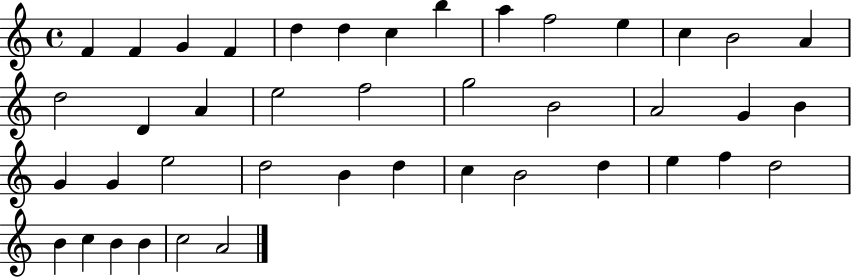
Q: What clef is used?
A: treble